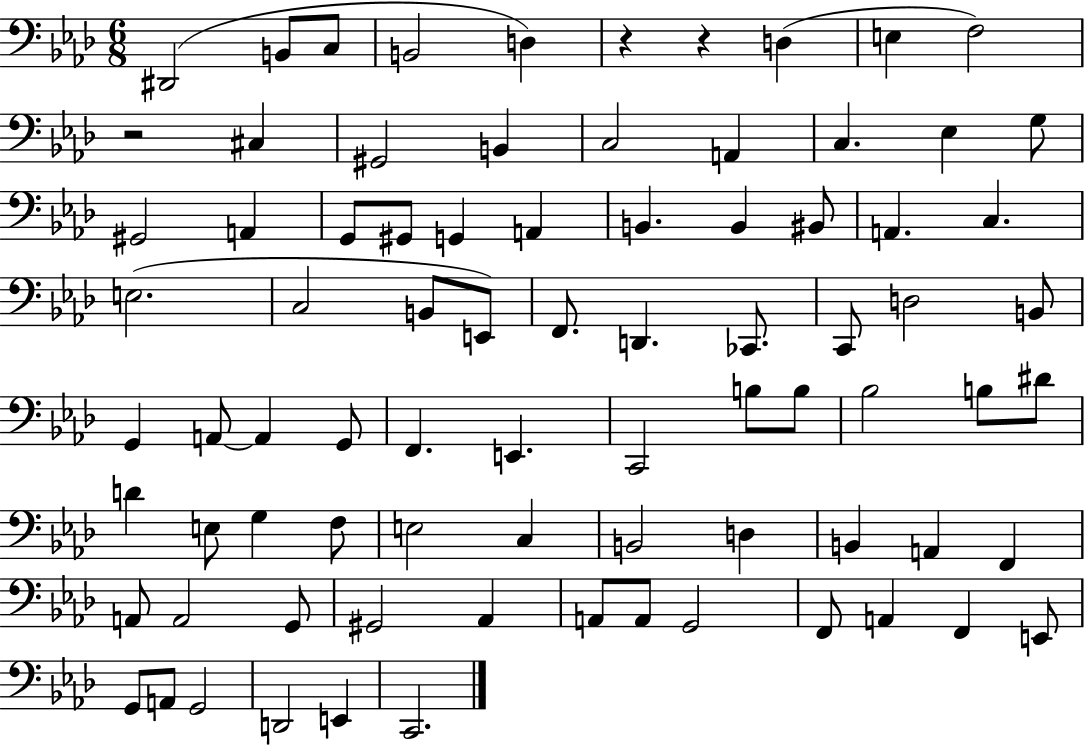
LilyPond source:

{
  \clef bass
  \numericTimeSignature
  \time 6/8
  \key aes \major
  dis,2( b,8 c8 | b,2 d4) | r4 r4 d4( | e4 f2) | \break r2 cis4 | gis,2 b,4 | c2 a,4 | c4. ees4 g8 | \break gis,2 a,4 | g,8 gis,8 g,4 a,4 | b,4. b,4 bis,8 | a,4. c4. | \break e2.( | c2 b,8 e,8) | f,8. d,4. ces,8. | c,8 d2 b,8 | \break g,4 a,8~ a,4 g,8 | f,4. e,4. | c,2 b8 b8 | bes2 b8 dis'8 | \break d'4 e8 g4 f8 | e2 c4 | b,2 d4 | b,4 a,4 f,4 | \break a,8 a,2 g,8 | gis,2 aes,4 | a,8 a,8 g,2 | f,8 a,4 f,4 e,8 | \break g,8 a,8 g,2 | d,2 e,4 | c,2. | \bar "|."
}